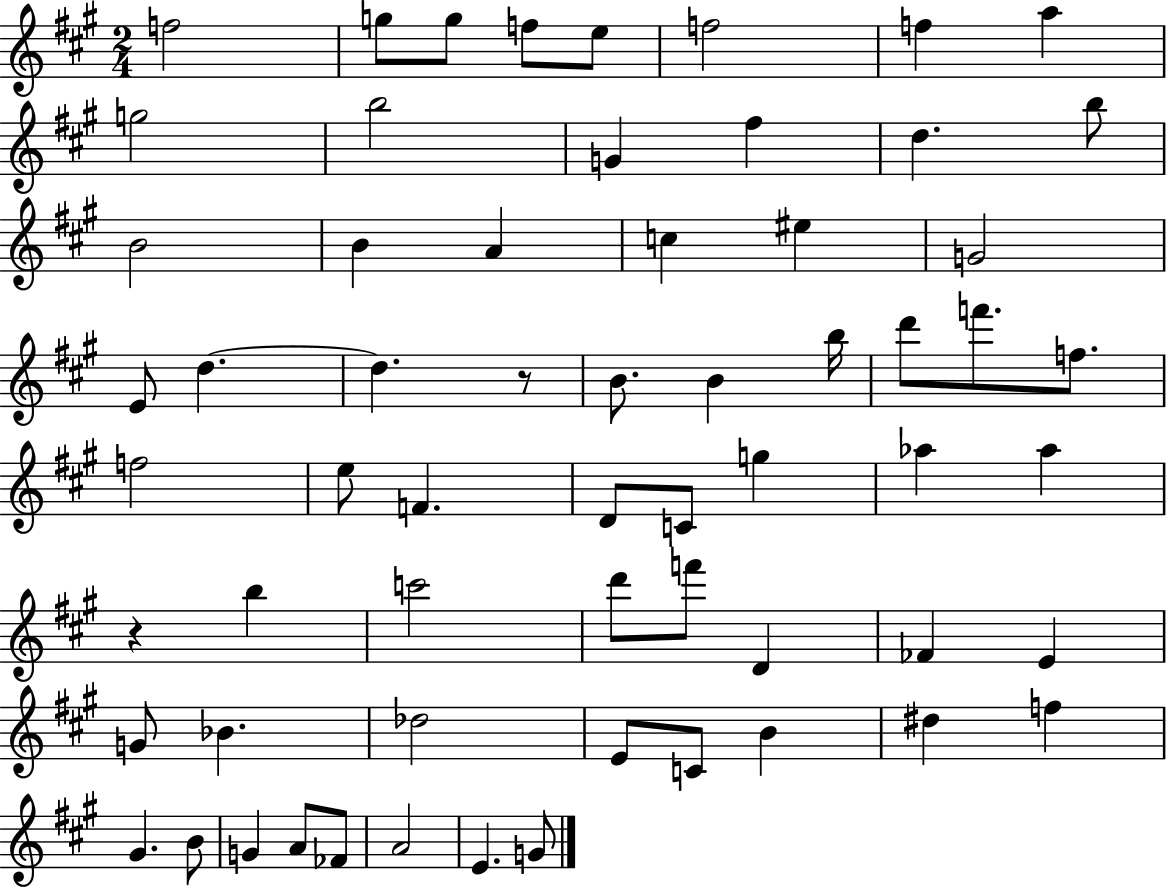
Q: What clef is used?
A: treble